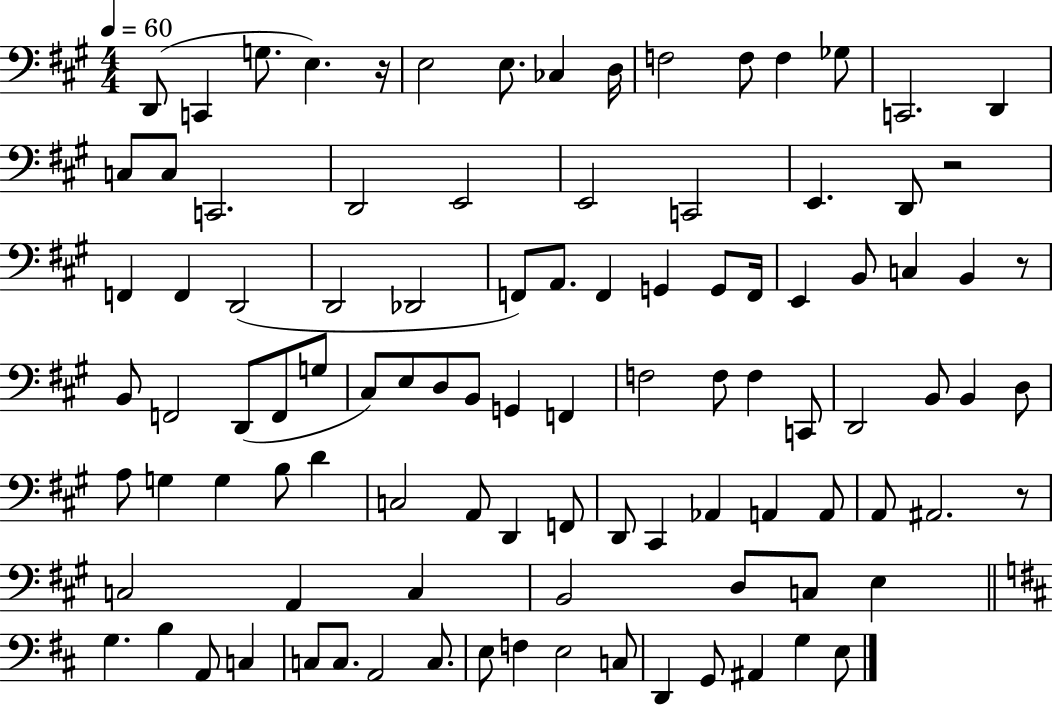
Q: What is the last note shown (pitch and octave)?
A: E3